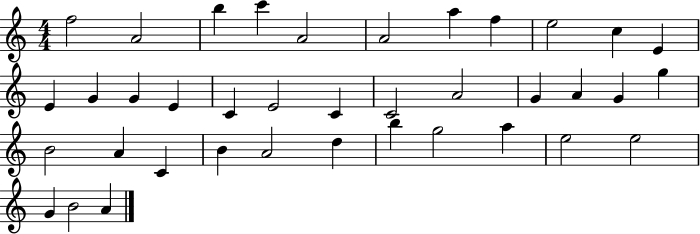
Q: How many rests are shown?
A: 0